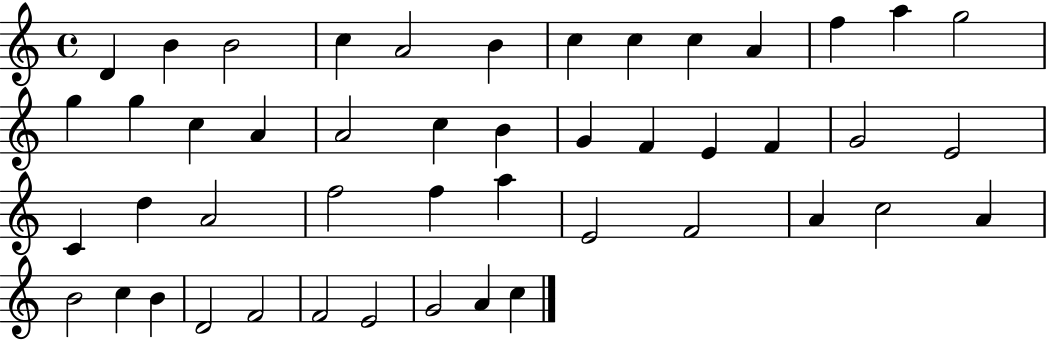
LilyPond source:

{
  \clef treble
  \time 4/4
  \defaultTimeSignature
  \key c \major
  d'4 b'4 b'2 | c''4 a'2 b'4 | c''4 c''4 c''4 a'4 | f''4 a''4 g''2 | \break g''4 g''4 c''4 a'4 | a'2 c''4 b'4 | g'4 f'4 e'4 f'4 | g'2 e'2 | \break c'4 d''4 a'2 | f''2 f''4 a''4 | e'2 f'2 | a'4 c''2 a'4 | \break b'2 c''4 b'4 | d'2 f'2 | f'2 e'2 | g'2 a'4 c''4 | \break \bar "|."
}